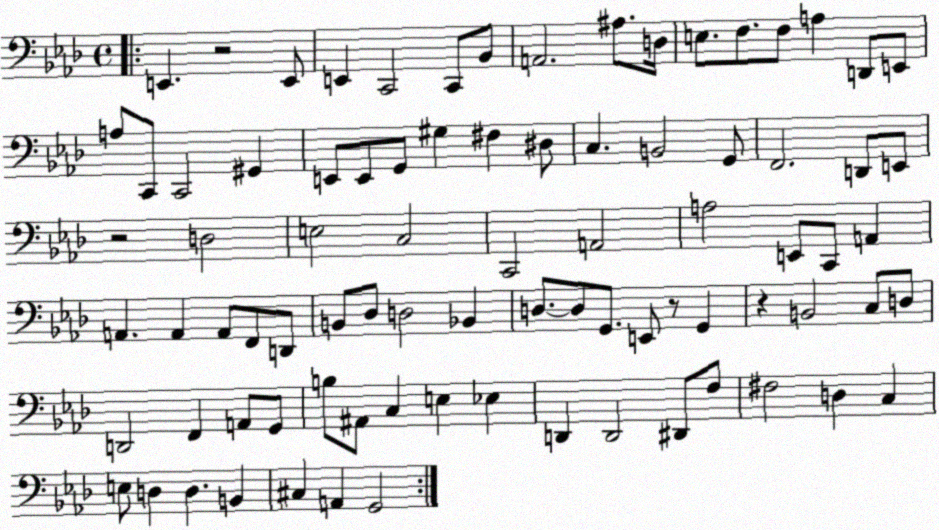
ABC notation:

X:1
T:
M:C
L:1/8
K:Ab clef=bass
|: =E,,3 z4 =E,, | =E,,2 C,,4 C,, B,, | =A,,6 ^A,3/2 =D,/2 | =E,3/2 F,3/2 F, =A,2 =D,, =E,, |
=A, C,, C,,4 ^G,,2 | =E,, =E,, G,, ^G,2 ^F,2 ^D, | C,3 =B,,4 G,, | F,,6 =D,, =E,, |
z4 =D,4 | =E,4 C,4 | C,,4 =A,,4 | =A,4 =E,, C,, =A,,2 |
=A,,3 =A,,2 =A,, F,, =D,, | =B,, D, =D,4 _B,,2 | =D,3/2- =D, G,,3/2 =E,, z G,,2 | z2 =B,,4 C, =D, |
=D,,4 F,,2 =A,, G,, | =B, ^A,, C,2 =E,2 _E,2 | =D,,2 =D,,4 ^D,, F, | ^F,4 =D,2 C,2 |
=E, =D,2 =D,3 =B,,2 | ^C,2 =A,,2 G,,4 :|